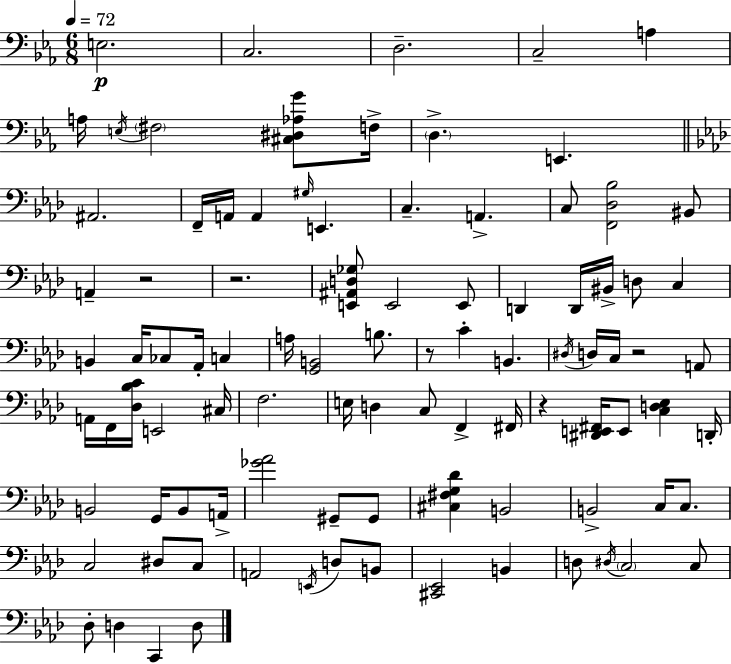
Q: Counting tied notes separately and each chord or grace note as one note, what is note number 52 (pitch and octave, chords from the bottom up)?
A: F3